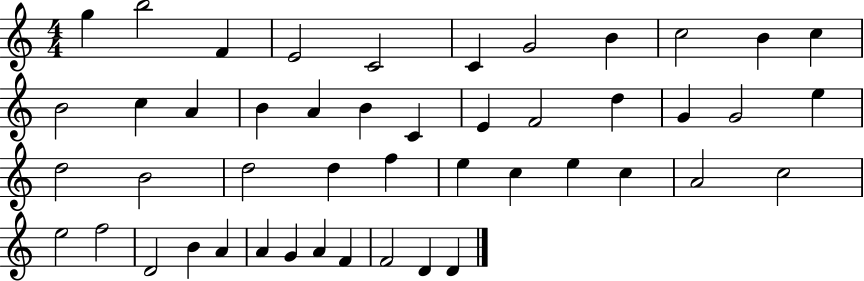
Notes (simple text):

G5/q B5/h F4/q E4/h C4/h C4/q G4/h B4/q C5/h B4/q C5/q B4/h C5/q A4/q B4/q A4/q B4/q C4/q E4/q F4/h D5/q G4/q G4/h E5/q D5/h B4/h D5/h D5/q F5/q E5/q C5/q E5/q C5/q A4/h C5/h E5/h F5/h D4/h B4/q A4/q A4/q G4/q A4/q F4/q F4/h D4/q D4/q